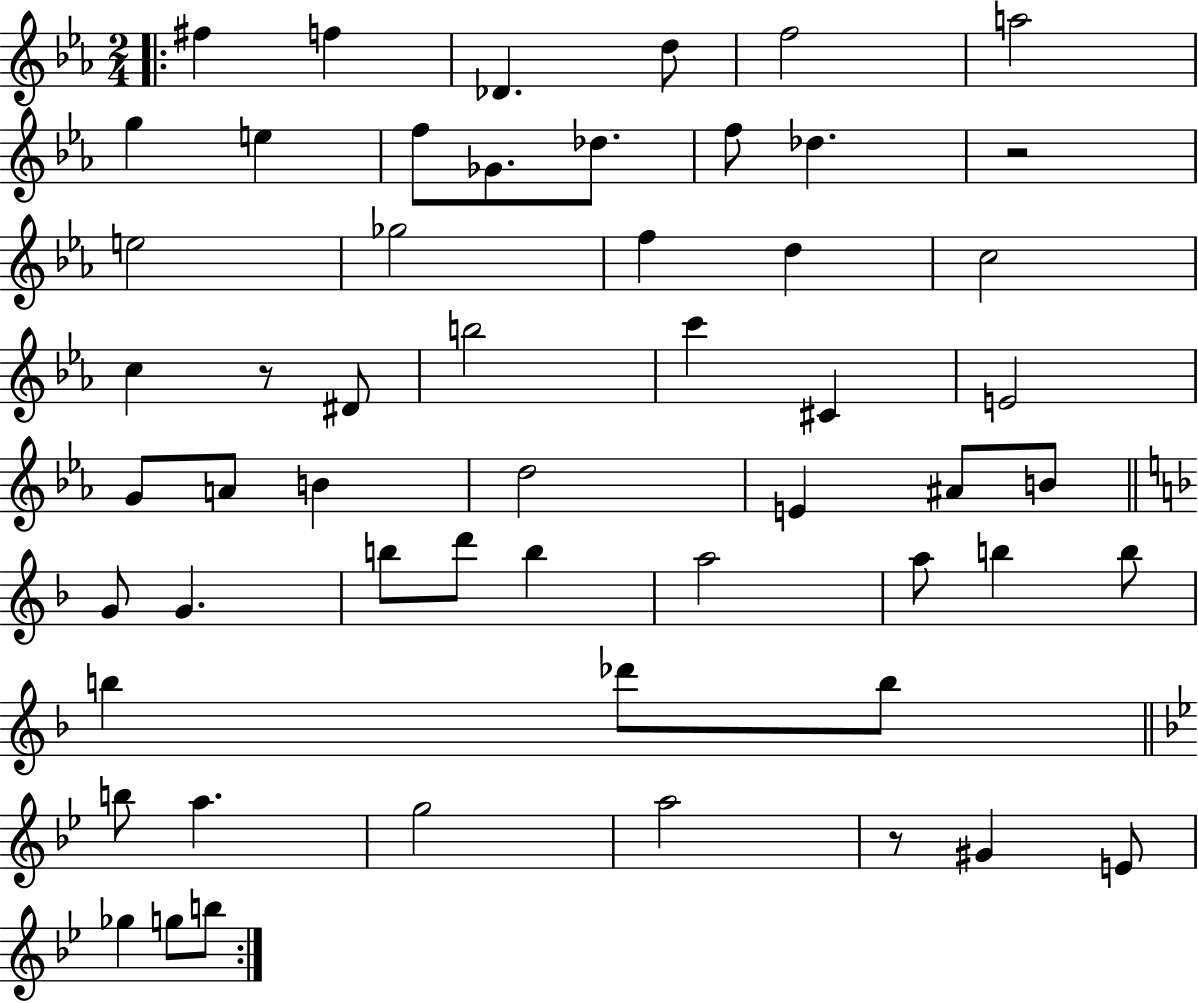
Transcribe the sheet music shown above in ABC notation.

X:1
T:
M:2/4
L:1/8
K:Eb
|: ^f2 =f2 | _D3 =d | f4 | =a4 |
g2 =e2 | f _G3/2 _d3/2 | f _d3 | z4 |
=e4 | _g4 | f2 d2 | c4 |
c2 z ^D | =b4 | c'2 ^C2 | =E4 |
G =A =B2 | d4 | =E2 ^A =B ||
K:Dm
G G3 | =b d' =b2 | a4 | a =b2 =b |
=b2 _d' =b ||
K:Bb
=b a3 | g4 | a4 | z ^G2 =E |
_g2 =g =b :|